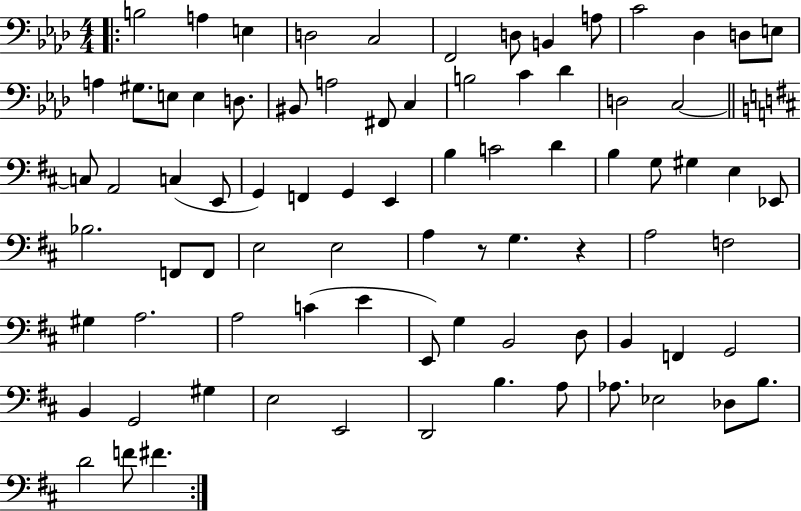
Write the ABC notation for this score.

X:1
T:
M:4/4
L:1/8
K:Ab clef=bass
|: =B,4 =A,2 =E,2 | =D,4 C,4 | F,,4 =D, =B,,2 =A, | C4 D,2 =D, =E, |
=A,2 ^G,3/2 =E, =E,2 =D,3/2 | ^B,, =A,4 ^F,, C,2 | =B,4 C2 D2 | =D,4 C,4- ||
K:D clef=bass
=C, A,,4 (=C,2 E,, | G,,2) =F,,2 G,,2 E,,2 | B,2 =C4 D2 | B,2 G, ^G,2 E,2 _E,, |
_B,6 =F,, =F,, | E,4 E,4 | A,2 z G,3 z2 | A,4 =F,4 |
^G,2 A,6 | A,4 (=C2 E2 | E,,) G,2 B,,4 D, | B,,2 =F,,2 G,,4 |
B,,2 G,,4 ^G,2 | E,4 E,,4 | D,,4 B,3 A, | _A,3/2 _E,4 _D, B,3/2 |
D4 =F ^F3 :|